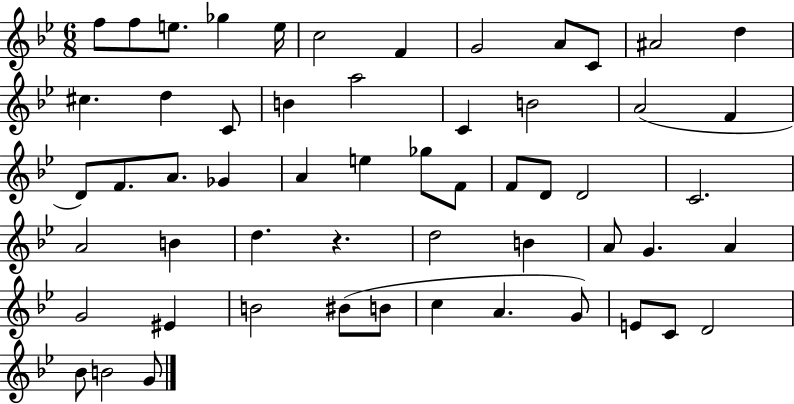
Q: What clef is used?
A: treble